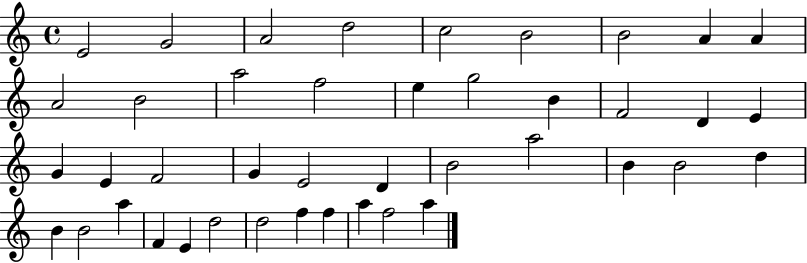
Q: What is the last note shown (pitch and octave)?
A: A5